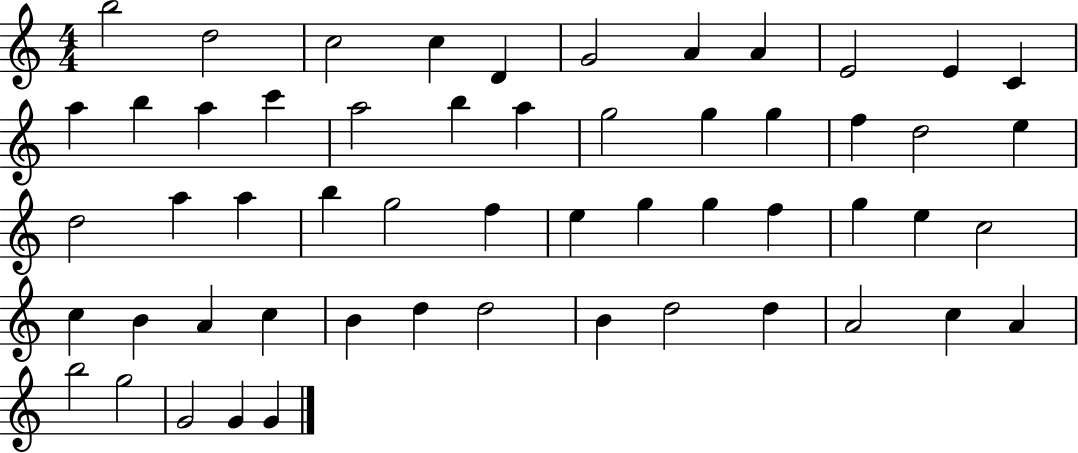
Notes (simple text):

B5/h D5/h C5/h C5/q D4/q G4/h A4/q A4/q E4/h E4/q C4/q A5/q B5/q A5/q C6/q A5/h B5/q A5/q G5/h G5/q G5/q F5/q D5/h E5/q D5/h A5/q A5/q B5/q G5/h F5/q E5/q G5/q G5/q F5/q G5/q E5/q C5/h C5/q B4/q A4/q C5/q B4/q D5/q D5/h B4/q D5/h D5/q A4/h C5/q A4/q B5/h G5/h G4/h G4/q G4/q